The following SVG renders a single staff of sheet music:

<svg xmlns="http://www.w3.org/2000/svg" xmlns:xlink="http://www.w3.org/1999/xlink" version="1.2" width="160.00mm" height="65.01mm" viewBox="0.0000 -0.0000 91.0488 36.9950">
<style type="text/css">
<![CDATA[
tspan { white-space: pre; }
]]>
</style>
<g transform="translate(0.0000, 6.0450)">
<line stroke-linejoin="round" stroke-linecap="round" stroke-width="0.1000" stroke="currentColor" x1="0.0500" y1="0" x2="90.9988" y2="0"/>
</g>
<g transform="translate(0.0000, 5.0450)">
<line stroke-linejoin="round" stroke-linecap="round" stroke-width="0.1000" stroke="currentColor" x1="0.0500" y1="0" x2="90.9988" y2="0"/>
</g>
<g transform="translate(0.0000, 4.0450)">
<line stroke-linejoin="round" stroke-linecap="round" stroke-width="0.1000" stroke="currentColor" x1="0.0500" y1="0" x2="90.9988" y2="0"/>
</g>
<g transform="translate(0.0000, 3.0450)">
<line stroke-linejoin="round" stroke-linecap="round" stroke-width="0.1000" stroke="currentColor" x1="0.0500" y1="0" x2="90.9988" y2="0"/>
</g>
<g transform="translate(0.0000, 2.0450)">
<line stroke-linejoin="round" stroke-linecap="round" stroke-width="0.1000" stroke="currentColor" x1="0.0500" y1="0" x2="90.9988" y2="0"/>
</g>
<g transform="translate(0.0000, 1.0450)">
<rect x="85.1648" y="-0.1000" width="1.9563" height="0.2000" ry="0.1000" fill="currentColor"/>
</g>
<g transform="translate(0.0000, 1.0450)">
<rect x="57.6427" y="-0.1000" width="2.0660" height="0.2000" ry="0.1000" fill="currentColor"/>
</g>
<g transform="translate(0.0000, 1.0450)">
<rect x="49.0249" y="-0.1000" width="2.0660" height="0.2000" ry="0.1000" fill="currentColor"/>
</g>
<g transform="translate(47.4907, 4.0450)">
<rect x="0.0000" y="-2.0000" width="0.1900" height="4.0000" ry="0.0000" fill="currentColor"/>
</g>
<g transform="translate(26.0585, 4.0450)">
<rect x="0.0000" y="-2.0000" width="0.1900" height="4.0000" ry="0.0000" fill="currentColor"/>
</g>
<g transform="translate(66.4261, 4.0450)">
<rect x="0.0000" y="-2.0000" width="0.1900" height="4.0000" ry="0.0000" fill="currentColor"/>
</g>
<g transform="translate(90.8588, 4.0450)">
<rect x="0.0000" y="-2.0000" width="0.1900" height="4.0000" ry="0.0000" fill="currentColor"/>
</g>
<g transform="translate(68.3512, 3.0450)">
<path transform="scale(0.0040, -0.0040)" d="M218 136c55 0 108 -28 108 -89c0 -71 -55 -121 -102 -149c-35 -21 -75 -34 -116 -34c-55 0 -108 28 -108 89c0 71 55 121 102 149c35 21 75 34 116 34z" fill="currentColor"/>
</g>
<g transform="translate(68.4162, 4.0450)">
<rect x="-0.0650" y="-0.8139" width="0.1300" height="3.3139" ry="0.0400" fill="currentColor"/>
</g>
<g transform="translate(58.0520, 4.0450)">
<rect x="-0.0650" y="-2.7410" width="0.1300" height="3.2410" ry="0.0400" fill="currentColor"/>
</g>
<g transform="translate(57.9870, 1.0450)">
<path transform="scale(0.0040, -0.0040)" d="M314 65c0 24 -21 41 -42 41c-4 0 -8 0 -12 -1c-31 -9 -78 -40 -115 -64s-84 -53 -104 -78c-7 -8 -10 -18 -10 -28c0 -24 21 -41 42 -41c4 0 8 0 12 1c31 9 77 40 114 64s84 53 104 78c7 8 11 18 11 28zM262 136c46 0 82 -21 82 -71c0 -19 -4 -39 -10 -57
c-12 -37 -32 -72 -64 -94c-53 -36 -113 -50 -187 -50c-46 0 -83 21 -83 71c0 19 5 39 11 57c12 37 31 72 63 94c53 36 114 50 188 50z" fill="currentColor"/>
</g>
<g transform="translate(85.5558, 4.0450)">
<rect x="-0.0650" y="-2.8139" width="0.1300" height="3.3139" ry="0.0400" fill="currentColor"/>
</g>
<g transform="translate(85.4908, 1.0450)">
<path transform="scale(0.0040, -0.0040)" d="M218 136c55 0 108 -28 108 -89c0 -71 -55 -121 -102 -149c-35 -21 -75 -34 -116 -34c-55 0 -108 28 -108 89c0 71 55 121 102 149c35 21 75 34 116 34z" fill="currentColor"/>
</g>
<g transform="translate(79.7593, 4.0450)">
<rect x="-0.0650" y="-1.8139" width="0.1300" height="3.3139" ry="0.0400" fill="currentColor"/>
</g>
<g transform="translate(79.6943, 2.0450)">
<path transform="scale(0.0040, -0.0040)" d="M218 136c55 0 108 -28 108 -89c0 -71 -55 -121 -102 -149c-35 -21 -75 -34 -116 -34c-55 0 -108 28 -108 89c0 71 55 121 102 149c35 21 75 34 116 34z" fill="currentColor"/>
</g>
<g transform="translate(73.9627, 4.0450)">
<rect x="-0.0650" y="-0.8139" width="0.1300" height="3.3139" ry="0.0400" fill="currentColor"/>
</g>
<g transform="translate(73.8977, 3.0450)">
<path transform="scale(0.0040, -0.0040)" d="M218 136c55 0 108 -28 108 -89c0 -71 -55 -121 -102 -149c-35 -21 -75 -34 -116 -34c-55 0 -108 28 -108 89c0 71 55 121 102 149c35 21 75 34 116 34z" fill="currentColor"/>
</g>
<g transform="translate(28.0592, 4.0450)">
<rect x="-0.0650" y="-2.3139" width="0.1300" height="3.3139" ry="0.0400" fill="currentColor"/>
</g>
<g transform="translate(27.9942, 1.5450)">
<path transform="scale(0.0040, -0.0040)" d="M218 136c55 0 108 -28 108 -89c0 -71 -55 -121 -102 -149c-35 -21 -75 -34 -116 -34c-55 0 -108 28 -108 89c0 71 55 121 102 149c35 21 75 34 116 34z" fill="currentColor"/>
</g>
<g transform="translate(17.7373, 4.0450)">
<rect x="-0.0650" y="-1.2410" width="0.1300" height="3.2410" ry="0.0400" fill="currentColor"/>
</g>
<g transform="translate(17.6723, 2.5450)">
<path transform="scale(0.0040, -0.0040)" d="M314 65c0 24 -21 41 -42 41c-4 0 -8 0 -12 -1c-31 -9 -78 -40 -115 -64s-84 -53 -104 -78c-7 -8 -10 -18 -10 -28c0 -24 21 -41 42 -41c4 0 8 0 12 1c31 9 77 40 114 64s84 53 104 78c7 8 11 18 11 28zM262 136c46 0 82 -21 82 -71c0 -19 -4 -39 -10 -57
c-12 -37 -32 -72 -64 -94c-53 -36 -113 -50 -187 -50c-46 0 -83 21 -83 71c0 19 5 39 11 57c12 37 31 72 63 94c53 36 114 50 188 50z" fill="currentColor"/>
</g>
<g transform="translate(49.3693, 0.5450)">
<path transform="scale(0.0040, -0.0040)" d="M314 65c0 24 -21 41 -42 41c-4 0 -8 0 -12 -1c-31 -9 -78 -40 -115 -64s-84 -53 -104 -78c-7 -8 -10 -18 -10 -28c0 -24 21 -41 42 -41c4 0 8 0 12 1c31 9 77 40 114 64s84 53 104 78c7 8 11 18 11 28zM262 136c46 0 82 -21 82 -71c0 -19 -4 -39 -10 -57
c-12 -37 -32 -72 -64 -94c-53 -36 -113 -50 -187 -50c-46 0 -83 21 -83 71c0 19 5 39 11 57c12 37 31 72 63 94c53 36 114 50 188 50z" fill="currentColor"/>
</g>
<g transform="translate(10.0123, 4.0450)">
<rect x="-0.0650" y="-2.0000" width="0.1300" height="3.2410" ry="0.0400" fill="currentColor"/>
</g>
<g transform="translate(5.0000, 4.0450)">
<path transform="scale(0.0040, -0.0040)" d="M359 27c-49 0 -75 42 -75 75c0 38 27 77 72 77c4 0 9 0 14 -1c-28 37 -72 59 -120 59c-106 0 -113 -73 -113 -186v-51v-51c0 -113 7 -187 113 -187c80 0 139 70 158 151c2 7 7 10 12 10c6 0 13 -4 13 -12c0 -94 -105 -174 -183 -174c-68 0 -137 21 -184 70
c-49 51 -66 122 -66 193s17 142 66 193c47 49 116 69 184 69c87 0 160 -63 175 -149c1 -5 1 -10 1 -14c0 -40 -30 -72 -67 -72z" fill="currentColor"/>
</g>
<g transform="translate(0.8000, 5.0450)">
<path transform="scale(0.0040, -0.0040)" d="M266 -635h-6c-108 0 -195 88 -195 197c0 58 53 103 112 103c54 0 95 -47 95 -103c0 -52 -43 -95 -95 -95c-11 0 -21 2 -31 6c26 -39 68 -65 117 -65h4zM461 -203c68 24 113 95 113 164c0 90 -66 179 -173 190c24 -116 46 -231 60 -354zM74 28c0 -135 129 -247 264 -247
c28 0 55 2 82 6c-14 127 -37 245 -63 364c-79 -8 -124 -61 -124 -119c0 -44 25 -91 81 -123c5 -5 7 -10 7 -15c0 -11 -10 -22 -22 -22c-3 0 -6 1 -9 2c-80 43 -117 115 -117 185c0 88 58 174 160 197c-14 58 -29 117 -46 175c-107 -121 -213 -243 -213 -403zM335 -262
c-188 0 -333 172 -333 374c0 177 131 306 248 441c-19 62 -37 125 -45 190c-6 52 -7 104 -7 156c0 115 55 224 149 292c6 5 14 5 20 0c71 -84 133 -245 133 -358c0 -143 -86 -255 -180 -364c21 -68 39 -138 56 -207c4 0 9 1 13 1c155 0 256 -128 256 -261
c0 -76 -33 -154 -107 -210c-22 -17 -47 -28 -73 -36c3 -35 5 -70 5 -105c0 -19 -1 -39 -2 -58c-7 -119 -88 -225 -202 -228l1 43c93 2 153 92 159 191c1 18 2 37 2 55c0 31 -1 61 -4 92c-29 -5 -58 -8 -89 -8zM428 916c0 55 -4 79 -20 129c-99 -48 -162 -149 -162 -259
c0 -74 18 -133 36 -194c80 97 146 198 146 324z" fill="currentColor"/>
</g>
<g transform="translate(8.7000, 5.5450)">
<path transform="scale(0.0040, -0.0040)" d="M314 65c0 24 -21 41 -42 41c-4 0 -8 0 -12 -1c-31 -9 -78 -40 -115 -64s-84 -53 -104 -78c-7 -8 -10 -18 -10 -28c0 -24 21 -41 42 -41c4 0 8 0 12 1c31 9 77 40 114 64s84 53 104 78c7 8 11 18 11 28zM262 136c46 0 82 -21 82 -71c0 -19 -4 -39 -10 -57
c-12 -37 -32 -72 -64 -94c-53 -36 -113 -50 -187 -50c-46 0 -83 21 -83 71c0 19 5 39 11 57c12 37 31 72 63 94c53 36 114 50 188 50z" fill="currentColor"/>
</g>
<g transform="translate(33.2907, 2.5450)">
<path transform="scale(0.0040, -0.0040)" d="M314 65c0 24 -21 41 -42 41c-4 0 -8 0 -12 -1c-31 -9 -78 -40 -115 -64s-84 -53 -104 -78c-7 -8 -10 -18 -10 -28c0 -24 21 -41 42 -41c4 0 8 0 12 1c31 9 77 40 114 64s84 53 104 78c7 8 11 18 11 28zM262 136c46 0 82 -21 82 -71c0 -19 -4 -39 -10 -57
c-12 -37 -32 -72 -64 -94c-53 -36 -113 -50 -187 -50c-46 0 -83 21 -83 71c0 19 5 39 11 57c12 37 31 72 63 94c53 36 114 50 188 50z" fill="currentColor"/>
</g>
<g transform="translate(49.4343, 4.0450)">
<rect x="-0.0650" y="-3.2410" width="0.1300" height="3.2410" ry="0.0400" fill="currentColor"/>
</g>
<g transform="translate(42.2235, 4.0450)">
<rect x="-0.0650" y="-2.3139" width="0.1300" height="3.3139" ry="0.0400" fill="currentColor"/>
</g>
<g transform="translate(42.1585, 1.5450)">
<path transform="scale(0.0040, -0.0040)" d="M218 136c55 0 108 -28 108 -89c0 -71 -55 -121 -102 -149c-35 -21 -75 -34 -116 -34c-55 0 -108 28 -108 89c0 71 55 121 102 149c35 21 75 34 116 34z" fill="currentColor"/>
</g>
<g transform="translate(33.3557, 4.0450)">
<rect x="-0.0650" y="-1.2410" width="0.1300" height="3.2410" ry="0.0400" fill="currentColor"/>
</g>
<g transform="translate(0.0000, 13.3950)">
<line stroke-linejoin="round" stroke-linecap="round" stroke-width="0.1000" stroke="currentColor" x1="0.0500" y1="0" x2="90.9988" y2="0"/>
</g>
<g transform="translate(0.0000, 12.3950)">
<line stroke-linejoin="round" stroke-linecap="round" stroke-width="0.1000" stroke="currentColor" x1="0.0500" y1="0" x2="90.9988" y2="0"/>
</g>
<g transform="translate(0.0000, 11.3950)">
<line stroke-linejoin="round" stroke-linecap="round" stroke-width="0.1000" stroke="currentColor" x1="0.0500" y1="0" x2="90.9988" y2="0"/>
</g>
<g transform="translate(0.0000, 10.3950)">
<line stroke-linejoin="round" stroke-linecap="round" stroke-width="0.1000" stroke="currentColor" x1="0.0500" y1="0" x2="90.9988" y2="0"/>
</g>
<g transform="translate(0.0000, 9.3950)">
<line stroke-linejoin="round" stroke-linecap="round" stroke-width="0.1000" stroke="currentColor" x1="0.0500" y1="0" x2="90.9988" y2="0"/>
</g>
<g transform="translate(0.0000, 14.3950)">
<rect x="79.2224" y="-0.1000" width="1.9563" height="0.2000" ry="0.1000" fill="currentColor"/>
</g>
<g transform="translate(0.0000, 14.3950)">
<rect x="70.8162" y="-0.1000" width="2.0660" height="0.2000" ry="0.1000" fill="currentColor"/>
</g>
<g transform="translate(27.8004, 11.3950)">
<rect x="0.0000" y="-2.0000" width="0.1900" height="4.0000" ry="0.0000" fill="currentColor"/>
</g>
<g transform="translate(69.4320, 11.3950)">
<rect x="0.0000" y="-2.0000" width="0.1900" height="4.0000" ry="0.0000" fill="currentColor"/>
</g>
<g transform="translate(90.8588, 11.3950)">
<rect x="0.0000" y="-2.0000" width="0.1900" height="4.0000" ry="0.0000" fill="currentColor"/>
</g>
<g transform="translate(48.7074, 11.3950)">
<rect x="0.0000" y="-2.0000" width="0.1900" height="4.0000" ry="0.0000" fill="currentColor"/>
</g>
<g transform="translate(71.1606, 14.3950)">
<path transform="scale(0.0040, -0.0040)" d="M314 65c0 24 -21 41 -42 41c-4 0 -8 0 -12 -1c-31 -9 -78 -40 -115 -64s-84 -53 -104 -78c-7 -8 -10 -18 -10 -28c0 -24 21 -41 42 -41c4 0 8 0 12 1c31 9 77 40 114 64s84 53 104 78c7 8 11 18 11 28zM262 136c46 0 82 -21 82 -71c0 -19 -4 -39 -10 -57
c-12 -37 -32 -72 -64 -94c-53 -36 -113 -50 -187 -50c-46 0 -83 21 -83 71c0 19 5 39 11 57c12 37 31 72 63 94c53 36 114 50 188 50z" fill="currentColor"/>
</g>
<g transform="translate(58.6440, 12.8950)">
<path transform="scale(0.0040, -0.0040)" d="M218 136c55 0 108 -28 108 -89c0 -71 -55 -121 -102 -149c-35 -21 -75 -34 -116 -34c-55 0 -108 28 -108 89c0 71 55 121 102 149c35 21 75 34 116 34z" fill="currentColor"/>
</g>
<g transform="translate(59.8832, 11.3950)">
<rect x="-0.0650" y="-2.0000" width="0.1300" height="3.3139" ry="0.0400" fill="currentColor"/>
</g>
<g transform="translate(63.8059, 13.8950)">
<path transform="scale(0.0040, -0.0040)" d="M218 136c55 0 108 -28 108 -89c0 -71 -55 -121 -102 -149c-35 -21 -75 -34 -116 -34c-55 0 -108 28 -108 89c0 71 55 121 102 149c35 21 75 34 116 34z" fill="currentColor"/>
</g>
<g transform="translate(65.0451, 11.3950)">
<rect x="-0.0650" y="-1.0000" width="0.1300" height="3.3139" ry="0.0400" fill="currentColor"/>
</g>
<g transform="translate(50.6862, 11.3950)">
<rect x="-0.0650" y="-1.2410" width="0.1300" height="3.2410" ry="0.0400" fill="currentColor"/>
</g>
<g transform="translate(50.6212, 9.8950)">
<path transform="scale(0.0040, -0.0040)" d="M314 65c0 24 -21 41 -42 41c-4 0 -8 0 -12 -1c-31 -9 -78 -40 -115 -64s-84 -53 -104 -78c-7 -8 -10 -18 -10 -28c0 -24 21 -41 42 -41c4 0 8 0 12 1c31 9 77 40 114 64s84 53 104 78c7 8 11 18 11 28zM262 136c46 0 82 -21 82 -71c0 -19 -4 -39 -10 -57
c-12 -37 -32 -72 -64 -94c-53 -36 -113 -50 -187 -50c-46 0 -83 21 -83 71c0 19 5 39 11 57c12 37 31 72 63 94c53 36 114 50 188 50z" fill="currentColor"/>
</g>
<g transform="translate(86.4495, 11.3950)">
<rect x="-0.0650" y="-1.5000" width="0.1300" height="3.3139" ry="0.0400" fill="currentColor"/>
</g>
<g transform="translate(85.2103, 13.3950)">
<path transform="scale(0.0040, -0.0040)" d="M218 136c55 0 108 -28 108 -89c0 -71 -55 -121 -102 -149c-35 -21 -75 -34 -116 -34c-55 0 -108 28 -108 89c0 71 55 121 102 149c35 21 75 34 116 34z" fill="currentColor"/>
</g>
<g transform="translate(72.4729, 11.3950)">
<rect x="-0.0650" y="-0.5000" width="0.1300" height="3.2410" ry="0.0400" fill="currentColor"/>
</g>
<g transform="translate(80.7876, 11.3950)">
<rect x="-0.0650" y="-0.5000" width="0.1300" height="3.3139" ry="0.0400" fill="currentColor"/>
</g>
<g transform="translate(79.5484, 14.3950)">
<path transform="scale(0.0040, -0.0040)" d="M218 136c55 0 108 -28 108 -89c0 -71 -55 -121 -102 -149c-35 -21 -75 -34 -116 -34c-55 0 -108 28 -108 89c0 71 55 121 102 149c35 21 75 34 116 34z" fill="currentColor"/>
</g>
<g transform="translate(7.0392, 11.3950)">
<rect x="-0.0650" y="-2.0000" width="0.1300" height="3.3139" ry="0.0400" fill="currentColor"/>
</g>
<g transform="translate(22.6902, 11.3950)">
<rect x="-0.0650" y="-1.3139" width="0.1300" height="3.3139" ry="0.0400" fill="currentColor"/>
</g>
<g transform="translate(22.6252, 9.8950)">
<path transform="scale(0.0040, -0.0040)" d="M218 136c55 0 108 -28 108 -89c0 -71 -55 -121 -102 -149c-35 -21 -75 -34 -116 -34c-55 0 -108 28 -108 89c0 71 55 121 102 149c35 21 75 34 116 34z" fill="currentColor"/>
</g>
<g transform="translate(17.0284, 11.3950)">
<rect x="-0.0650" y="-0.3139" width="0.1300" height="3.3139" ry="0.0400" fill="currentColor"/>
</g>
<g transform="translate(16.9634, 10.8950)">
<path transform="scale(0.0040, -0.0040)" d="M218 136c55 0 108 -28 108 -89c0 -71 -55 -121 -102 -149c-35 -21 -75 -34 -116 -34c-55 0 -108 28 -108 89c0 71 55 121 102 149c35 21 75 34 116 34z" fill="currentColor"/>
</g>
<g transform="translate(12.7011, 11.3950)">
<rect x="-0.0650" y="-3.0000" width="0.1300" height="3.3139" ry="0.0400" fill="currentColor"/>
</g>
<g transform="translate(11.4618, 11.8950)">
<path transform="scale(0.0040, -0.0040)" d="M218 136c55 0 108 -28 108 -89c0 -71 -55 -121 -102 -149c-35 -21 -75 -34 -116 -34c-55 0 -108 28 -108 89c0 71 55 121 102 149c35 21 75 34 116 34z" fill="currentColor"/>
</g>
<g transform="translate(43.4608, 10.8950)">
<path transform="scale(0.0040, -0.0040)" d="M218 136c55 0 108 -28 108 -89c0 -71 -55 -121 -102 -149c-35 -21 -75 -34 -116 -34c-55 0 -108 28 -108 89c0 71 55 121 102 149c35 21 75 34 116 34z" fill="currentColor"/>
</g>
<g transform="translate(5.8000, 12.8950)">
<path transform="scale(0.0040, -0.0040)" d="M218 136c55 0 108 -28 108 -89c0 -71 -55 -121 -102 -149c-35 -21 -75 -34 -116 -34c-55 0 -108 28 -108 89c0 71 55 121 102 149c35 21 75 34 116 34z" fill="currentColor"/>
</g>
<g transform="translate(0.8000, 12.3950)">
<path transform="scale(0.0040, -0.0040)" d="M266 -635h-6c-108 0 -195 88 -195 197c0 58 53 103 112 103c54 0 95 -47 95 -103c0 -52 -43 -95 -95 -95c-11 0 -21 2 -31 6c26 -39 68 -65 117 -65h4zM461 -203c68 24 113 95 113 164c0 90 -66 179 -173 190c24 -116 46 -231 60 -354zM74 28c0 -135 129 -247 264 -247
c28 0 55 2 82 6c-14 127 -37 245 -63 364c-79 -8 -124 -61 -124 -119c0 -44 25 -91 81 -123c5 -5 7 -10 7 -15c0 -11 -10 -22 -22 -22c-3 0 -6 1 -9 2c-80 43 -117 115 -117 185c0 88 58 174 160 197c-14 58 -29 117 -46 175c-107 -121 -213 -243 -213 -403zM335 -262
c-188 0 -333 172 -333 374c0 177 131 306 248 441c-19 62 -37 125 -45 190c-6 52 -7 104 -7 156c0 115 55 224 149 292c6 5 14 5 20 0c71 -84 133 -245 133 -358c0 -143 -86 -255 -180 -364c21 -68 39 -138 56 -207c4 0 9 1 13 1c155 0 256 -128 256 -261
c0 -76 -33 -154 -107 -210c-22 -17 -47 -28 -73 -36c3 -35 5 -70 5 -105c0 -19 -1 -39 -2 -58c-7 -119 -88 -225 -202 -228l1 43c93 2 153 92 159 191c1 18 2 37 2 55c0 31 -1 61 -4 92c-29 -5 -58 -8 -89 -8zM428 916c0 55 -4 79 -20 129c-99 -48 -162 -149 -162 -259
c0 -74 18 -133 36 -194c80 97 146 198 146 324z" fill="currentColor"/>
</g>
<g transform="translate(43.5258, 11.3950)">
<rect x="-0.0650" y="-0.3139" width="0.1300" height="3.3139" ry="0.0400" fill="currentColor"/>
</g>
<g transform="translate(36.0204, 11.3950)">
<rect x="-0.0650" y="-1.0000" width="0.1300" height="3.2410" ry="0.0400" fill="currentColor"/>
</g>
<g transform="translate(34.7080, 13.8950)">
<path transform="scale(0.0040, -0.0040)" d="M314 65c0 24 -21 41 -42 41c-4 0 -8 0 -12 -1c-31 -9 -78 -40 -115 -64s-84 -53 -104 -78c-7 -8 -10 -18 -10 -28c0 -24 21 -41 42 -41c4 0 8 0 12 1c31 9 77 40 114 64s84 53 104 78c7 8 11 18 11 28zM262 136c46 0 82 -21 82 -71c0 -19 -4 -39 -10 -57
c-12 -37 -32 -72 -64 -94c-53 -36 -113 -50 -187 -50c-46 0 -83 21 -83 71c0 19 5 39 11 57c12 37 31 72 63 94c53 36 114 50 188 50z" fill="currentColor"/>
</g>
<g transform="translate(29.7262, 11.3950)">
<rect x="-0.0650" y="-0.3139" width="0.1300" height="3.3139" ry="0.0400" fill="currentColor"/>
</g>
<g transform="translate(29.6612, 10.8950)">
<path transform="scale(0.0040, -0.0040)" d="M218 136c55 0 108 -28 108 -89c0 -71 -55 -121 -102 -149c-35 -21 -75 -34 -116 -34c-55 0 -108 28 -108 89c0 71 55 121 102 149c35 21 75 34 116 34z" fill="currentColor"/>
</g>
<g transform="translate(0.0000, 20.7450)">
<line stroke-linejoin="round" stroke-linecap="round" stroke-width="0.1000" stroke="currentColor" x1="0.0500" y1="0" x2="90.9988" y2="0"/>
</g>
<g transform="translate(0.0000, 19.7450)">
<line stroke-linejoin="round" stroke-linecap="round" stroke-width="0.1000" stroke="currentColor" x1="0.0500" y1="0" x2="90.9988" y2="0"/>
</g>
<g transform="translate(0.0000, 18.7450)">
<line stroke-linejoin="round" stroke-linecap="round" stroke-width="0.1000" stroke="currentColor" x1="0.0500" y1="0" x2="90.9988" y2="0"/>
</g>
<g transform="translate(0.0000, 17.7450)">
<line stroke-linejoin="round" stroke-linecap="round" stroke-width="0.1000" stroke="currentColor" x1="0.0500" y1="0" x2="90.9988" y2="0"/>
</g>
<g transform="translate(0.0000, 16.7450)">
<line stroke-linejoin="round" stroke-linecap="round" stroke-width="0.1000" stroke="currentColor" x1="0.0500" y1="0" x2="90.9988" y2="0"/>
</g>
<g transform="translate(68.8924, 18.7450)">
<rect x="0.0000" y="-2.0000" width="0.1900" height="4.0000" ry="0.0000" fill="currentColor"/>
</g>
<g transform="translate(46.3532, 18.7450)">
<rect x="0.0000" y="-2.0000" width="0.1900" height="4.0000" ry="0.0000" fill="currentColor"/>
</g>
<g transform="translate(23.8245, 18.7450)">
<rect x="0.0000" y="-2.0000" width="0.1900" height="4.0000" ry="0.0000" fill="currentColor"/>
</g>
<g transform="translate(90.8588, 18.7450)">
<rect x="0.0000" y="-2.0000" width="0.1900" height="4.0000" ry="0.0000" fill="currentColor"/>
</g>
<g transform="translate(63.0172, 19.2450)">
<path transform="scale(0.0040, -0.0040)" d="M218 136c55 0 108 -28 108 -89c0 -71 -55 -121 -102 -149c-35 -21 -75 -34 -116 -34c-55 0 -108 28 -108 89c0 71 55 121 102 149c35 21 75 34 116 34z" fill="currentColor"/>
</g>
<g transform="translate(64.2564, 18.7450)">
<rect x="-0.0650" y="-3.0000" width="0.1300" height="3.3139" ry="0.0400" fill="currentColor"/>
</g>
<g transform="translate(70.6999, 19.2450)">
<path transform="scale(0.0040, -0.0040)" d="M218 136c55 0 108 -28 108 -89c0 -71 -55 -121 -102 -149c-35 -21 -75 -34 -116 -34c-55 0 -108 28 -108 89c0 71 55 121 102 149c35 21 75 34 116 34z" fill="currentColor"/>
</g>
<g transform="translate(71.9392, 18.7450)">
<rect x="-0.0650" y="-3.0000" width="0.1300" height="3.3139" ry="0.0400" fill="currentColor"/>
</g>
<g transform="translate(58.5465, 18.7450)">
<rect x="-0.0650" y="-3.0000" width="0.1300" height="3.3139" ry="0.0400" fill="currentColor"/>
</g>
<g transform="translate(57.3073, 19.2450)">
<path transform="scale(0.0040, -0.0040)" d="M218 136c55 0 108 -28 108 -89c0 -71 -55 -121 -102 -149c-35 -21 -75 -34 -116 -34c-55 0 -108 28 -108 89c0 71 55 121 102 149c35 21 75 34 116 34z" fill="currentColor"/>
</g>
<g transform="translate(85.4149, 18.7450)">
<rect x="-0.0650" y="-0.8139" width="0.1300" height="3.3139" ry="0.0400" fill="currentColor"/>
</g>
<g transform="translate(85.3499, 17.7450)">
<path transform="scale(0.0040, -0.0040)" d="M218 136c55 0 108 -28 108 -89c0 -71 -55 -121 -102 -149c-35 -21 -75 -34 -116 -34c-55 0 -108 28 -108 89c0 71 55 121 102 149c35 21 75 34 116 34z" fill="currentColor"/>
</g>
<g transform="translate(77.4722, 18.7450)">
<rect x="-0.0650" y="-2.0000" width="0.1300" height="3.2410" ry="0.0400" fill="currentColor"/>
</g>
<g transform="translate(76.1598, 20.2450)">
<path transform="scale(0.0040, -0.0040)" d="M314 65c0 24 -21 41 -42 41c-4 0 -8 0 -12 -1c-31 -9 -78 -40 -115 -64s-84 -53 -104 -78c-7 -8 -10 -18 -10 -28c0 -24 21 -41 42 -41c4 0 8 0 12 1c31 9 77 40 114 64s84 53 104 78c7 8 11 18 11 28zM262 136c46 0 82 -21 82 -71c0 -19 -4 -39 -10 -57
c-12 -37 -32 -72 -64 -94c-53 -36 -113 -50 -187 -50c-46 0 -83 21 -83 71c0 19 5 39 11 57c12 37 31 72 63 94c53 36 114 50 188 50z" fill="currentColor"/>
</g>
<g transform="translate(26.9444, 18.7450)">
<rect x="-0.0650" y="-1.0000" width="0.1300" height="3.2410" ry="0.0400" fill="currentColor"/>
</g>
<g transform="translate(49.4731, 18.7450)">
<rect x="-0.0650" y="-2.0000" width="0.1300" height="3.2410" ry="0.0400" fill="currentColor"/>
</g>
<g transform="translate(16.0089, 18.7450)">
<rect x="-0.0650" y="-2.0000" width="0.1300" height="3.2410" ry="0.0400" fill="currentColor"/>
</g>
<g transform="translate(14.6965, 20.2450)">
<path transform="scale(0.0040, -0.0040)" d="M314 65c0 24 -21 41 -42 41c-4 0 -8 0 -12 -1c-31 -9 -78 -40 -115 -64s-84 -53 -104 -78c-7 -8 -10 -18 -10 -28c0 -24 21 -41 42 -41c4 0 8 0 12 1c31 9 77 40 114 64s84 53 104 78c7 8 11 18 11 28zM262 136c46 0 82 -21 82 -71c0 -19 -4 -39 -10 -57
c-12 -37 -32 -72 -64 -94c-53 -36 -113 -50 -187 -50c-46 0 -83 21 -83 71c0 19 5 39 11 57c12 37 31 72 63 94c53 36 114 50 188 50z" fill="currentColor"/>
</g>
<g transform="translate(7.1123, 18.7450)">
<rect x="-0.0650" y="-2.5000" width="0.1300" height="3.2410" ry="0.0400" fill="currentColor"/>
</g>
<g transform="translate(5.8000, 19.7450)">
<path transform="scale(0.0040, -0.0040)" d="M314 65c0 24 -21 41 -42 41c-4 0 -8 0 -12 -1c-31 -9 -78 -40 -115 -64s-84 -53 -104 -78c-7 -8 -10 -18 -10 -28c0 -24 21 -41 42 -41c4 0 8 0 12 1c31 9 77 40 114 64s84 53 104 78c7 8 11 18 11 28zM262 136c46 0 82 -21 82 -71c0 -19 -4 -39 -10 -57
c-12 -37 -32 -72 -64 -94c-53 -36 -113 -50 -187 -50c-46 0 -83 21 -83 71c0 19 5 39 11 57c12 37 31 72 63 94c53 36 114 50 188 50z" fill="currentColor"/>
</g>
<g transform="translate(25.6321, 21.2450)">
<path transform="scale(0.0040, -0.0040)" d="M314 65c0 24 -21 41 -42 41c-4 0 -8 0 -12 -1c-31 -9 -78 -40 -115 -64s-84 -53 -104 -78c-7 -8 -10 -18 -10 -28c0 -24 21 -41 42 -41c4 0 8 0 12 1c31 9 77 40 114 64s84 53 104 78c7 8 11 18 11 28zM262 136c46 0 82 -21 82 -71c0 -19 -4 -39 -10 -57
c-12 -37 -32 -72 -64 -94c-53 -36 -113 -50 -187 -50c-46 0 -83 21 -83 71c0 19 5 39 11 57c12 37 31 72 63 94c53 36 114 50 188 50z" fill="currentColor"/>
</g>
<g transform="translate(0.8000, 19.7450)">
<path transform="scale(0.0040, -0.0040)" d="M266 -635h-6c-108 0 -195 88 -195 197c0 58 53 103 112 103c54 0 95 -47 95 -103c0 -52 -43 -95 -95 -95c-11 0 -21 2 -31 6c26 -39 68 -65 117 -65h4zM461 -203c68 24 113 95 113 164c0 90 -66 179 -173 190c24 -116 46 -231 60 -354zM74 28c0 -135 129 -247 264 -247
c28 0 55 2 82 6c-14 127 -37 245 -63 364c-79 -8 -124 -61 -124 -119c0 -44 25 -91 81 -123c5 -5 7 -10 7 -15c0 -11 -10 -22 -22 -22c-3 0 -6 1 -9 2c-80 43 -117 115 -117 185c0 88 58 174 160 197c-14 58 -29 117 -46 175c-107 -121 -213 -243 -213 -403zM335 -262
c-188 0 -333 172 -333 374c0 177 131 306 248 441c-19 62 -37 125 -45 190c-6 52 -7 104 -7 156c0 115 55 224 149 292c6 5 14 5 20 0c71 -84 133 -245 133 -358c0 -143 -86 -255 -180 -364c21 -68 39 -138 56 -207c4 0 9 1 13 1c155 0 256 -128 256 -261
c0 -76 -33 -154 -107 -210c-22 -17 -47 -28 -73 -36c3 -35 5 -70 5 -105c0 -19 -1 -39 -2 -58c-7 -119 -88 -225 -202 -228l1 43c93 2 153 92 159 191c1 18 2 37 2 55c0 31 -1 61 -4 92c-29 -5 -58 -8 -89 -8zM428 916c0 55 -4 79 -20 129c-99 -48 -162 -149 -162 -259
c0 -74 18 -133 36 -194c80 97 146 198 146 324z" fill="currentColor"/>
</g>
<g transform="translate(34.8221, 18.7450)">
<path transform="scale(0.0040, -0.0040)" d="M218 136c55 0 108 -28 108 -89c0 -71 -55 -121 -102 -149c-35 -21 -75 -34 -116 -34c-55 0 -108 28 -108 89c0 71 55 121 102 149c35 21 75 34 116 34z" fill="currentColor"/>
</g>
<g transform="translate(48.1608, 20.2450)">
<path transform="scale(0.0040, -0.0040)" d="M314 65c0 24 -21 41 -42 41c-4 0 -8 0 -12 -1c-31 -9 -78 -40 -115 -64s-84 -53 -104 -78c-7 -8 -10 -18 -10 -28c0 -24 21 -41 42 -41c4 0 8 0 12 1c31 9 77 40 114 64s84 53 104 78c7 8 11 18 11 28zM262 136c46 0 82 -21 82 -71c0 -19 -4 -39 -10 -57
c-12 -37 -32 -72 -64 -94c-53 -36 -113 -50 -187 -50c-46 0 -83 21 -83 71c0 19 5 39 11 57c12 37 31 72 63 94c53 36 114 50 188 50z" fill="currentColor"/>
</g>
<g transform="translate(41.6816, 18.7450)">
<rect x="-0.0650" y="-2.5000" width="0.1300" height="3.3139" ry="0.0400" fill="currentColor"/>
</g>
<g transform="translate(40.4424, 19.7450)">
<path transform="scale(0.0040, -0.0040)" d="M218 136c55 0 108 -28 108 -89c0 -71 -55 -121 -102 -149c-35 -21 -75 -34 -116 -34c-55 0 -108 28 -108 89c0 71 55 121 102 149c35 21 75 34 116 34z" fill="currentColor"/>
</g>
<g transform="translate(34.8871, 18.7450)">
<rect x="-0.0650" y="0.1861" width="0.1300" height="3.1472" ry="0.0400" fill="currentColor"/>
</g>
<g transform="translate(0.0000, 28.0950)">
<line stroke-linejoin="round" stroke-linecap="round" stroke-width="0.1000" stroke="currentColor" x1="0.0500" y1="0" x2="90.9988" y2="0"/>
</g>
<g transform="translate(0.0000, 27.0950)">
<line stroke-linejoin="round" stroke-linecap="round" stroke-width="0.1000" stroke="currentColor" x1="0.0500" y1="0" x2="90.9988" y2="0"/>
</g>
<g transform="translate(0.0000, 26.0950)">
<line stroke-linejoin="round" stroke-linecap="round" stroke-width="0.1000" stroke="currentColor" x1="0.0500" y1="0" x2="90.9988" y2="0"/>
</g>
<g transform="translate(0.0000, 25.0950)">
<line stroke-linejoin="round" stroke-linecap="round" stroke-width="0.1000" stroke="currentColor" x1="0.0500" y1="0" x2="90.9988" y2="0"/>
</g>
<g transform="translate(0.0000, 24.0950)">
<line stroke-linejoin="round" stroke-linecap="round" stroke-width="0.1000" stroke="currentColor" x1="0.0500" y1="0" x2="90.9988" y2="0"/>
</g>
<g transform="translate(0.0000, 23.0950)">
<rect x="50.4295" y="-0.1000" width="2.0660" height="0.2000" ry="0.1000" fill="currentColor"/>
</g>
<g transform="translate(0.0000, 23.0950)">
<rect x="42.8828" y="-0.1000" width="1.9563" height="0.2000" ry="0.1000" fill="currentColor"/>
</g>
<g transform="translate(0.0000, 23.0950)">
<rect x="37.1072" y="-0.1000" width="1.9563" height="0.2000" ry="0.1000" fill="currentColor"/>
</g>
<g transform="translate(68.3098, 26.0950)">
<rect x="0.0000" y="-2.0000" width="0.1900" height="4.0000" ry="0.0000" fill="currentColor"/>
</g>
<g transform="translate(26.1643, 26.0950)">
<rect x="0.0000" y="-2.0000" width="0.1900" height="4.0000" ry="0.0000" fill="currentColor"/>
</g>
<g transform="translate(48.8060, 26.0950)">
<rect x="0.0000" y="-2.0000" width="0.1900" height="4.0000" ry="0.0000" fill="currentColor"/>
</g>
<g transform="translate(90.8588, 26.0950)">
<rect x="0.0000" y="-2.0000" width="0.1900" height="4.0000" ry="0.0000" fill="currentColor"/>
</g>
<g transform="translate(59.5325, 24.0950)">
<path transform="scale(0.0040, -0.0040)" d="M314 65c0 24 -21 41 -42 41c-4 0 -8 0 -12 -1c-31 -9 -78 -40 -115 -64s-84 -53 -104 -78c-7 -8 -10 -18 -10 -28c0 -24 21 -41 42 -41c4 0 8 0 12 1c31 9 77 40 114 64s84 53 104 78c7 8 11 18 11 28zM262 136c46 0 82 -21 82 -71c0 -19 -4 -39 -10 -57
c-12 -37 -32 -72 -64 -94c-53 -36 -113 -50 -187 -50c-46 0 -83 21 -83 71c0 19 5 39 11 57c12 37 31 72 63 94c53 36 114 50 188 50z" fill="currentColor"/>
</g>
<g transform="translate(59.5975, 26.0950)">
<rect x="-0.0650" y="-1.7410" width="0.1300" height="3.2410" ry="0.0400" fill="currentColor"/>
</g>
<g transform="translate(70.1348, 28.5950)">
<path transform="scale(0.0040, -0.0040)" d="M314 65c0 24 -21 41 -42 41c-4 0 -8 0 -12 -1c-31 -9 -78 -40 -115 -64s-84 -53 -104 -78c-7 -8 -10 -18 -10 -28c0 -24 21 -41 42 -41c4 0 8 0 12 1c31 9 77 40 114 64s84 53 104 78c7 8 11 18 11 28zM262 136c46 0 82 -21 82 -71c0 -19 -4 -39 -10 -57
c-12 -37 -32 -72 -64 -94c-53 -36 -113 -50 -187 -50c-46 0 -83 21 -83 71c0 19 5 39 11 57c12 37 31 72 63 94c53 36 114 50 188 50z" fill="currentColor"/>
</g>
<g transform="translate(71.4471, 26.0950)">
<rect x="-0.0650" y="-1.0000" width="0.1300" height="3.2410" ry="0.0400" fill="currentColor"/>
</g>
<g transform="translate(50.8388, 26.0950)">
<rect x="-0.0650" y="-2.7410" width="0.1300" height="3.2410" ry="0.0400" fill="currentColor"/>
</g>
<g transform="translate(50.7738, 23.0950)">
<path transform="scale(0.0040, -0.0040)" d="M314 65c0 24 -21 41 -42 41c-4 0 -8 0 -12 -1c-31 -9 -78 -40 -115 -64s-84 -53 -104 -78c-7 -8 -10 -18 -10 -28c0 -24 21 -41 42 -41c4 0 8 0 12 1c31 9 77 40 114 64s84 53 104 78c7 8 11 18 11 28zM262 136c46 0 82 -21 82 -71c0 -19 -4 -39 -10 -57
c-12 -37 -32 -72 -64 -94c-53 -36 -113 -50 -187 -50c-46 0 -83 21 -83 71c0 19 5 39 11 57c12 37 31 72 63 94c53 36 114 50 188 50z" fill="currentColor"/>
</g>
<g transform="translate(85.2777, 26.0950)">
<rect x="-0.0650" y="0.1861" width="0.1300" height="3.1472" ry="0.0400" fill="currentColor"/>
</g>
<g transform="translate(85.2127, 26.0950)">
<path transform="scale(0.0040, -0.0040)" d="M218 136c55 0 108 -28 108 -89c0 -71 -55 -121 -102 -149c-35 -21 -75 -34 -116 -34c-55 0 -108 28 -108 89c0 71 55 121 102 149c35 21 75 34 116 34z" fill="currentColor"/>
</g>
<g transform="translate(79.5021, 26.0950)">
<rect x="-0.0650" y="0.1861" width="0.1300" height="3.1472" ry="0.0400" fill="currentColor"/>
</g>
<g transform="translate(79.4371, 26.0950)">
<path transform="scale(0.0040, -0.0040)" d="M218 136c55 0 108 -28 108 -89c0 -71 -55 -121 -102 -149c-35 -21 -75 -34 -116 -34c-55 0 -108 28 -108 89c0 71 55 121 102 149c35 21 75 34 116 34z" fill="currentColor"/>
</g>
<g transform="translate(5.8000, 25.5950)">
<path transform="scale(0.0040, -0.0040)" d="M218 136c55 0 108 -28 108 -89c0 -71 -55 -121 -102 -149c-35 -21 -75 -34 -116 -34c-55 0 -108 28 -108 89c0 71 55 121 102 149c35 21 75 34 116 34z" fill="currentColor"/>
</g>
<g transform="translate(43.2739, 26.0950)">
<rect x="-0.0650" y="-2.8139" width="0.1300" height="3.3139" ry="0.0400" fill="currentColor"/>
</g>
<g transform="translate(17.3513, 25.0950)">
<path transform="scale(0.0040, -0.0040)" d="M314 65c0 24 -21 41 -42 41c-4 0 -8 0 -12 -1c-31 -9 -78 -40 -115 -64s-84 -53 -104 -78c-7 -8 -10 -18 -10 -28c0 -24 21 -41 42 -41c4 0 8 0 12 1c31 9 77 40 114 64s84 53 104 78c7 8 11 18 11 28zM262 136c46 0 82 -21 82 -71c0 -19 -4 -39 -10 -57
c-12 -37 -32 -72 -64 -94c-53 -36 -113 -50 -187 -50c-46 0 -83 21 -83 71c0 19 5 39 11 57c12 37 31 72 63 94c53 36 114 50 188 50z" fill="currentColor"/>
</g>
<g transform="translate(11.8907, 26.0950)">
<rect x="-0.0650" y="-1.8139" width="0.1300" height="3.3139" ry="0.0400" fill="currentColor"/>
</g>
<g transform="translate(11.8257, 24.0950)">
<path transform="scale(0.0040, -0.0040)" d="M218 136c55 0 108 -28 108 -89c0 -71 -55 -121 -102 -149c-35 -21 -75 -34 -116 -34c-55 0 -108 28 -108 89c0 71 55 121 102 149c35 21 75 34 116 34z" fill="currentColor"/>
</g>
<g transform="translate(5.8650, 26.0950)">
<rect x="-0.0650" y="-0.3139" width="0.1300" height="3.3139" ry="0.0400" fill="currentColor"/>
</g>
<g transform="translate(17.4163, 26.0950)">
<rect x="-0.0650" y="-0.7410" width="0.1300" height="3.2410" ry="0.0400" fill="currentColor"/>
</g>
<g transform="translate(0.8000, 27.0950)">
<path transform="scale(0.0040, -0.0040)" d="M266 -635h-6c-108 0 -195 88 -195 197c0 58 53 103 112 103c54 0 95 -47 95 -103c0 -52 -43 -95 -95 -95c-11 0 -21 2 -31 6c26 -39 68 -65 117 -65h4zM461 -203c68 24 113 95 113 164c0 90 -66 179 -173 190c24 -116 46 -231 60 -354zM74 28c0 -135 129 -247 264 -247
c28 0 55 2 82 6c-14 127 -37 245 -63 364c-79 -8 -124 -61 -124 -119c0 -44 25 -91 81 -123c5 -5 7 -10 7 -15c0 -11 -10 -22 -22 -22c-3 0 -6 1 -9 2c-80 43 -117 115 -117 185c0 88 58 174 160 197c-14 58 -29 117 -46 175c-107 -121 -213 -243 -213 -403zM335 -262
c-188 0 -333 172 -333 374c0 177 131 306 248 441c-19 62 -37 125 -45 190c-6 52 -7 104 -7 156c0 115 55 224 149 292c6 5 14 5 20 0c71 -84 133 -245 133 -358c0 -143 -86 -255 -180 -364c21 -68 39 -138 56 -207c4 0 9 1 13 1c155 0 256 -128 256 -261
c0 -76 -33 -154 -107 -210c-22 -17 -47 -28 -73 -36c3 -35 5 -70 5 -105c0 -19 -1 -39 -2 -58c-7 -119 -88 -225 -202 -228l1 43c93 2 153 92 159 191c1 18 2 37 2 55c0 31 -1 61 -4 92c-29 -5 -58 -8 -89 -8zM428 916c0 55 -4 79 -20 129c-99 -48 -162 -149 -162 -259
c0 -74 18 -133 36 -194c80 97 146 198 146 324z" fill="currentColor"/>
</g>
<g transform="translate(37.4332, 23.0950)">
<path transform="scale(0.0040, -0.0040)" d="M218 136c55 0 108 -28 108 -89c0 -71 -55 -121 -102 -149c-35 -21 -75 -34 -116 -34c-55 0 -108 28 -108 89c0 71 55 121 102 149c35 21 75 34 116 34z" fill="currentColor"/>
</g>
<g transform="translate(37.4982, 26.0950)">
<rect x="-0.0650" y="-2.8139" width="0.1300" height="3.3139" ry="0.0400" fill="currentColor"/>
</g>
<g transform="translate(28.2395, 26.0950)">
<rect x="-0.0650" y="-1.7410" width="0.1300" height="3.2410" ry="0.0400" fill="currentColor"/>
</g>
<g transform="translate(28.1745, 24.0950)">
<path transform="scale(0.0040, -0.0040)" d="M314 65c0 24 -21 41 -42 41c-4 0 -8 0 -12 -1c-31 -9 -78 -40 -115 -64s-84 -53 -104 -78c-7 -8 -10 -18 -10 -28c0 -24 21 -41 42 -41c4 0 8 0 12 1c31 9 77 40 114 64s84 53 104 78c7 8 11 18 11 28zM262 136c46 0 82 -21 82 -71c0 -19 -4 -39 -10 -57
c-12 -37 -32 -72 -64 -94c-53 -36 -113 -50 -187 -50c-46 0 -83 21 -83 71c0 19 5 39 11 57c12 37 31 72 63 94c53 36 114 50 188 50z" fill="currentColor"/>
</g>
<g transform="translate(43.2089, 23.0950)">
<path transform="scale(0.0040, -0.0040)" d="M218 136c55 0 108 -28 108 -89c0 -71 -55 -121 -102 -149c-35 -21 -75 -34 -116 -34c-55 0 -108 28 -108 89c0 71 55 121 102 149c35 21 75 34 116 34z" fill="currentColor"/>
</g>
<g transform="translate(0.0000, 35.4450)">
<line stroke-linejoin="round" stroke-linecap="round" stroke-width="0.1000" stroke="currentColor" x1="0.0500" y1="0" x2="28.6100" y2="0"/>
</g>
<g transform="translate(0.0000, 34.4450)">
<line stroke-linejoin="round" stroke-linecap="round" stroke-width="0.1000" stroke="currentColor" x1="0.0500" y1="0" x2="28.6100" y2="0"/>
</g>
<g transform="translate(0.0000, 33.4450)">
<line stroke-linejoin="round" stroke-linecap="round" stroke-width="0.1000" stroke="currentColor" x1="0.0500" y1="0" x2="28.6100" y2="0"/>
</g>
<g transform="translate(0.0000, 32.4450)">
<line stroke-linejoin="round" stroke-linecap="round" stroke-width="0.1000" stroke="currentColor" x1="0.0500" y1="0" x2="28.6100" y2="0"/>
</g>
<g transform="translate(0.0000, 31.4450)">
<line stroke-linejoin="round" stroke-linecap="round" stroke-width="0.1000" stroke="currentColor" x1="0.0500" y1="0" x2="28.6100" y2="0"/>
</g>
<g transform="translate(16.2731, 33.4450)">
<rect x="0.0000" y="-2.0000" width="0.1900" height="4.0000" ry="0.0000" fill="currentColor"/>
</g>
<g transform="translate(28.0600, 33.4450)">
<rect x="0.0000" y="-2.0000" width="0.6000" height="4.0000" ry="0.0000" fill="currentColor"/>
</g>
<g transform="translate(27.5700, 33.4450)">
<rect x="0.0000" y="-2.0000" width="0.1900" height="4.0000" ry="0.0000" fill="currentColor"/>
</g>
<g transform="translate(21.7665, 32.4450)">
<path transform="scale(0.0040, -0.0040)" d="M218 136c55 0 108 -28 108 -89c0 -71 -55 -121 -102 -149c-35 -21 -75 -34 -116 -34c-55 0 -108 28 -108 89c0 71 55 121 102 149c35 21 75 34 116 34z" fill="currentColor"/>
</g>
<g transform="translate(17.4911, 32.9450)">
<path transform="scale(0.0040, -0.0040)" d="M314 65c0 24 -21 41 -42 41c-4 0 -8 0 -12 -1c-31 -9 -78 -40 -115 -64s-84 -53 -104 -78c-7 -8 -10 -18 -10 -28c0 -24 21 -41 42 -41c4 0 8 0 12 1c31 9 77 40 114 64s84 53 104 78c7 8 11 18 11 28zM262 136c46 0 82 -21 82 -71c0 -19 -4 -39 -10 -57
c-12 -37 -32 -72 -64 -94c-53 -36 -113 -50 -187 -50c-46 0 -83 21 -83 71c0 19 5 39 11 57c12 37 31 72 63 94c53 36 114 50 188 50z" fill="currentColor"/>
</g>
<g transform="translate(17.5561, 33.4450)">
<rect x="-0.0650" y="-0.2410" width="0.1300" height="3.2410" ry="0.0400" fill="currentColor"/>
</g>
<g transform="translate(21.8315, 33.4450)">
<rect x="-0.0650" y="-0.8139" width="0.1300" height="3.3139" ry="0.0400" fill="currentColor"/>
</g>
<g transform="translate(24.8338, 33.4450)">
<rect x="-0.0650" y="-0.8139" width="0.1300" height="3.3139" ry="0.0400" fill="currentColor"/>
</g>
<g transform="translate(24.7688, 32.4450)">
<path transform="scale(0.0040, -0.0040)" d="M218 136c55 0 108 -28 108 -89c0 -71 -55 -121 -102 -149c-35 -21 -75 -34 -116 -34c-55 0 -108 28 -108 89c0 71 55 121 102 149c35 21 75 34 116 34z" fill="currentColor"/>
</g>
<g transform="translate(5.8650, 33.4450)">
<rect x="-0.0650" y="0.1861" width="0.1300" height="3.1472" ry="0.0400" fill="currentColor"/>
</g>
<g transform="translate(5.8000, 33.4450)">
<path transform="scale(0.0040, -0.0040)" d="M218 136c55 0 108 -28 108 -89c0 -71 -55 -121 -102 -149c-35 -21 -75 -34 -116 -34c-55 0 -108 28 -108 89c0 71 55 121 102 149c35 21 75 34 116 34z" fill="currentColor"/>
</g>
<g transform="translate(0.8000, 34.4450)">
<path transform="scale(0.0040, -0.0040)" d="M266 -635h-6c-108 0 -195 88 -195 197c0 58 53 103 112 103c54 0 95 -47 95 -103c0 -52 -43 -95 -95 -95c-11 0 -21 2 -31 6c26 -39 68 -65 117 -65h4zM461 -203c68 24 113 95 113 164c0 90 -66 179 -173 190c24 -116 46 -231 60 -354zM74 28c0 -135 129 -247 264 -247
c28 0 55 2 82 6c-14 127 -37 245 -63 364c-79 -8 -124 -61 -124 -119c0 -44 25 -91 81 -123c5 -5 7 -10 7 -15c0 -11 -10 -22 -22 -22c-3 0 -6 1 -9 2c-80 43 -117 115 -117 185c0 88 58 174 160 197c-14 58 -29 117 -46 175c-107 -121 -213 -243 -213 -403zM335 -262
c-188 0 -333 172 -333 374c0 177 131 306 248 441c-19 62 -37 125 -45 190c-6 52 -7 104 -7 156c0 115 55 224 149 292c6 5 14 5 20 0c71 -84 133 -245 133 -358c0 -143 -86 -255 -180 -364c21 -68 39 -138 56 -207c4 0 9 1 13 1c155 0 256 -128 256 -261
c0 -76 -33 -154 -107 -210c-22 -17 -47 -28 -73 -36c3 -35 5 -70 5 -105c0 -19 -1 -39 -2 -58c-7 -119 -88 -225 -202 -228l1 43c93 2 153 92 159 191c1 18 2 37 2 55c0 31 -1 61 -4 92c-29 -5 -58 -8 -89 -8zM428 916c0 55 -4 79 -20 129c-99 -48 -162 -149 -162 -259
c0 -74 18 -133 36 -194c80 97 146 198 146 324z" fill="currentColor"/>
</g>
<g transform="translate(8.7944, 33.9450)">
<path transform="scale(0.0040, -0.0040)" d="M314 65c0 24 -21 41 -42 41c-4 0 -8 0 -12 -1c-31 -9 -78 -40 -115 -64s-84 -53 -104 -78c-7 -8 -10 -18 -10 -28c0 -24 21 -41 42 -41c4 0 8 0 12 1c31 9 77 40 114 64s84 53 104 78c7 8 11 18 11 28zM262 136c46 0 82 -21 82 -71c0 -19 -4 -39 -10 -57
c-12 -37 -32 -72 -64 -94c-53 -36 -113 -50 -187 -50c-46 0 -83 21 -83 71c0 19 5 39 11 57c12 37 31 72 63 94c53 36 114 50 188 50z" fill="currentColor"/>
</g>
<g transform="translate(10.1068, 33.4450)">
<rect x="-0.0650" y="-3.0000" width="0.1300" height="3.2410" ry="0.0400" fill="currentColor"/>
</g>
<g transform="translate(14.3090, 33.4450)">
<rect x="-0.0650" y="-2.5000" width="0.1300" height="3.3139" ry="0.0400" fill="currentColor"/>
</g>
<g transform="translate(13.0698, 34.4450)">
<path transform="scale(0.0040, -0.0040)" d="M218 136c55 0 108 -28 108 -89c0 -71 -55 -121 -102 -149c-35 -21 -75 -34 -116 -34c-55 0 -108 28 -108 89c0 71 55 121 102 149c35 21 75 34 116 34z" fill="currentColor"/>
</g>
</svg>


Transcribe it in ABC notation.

X:1
T:
M:C
L:1/8
K:C
F4 e4 | g2 e4 g2 | b4 a4 | d2 d2 f2 a2 |
F2 A2 c2 e2 | c2 D4 c2 | e4 F2 D2 | C4 C2 E2 |
G4 F4 | D4 B2 G2 | F4 A2 A2 | A2 F4 d2 |
c2 f2 d4 | f4 a2 a2 | a4 f4 | D4 B2 B2 |
B2 A4 G2 | c4 d2 d2 |]